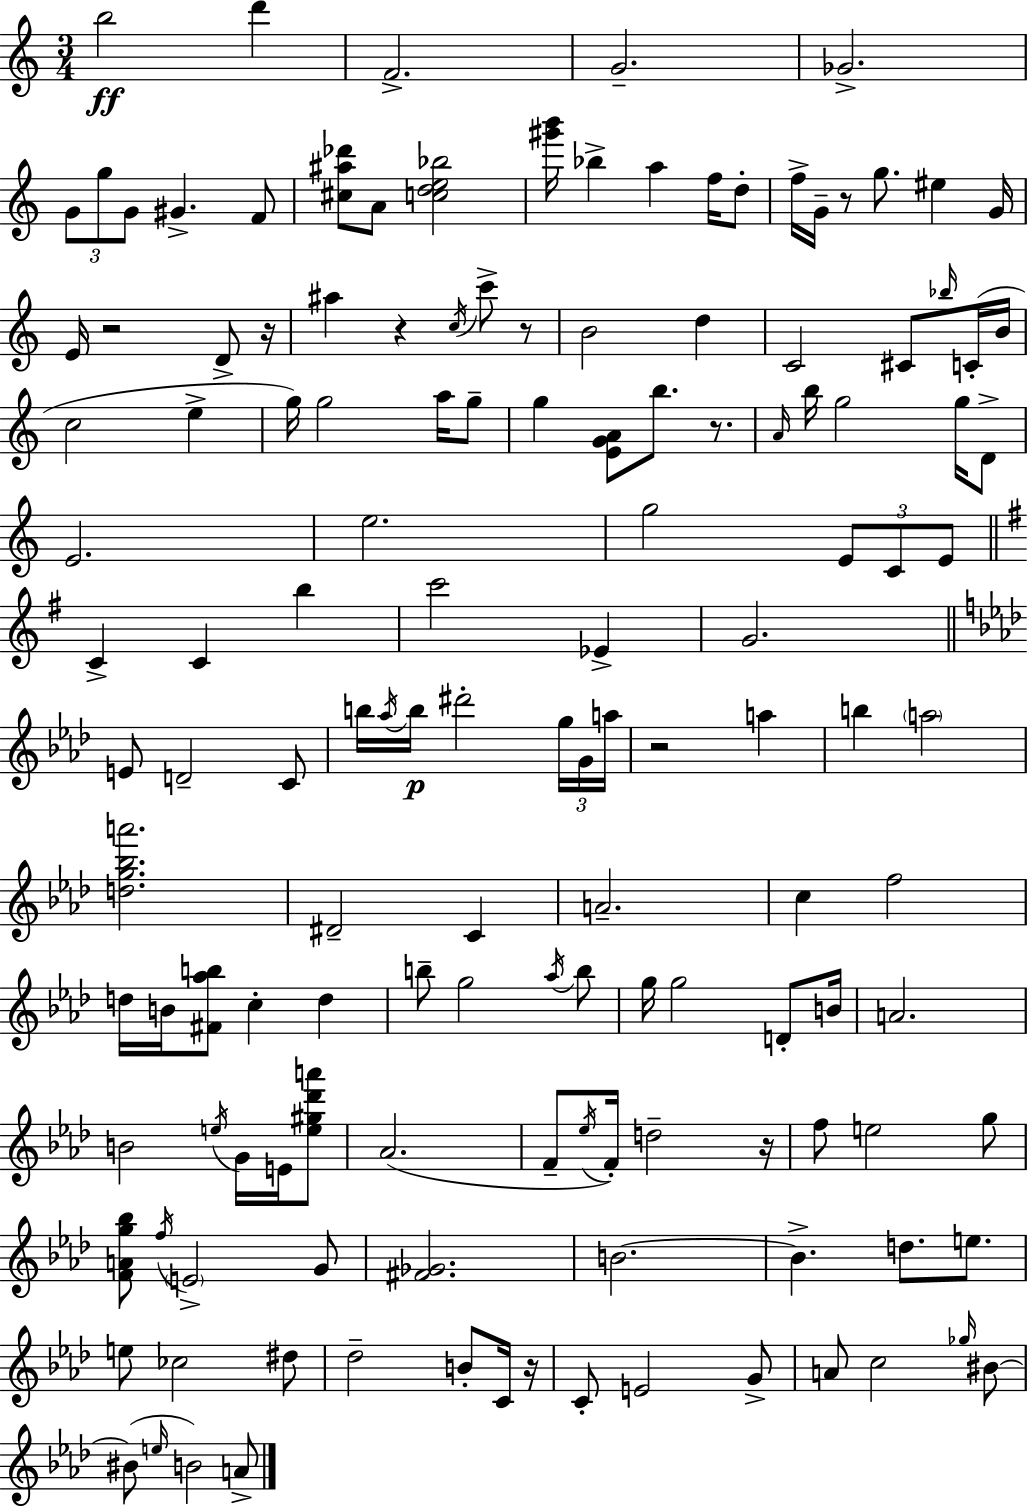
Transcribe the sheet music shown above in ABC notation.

X:1
T:
M:3/4
L:1/8
K:C
!ff!b4 d'2 | !accent!F6 | !tenuto!G6 | !accent!_G6 |
(3G g G !accent!^G3 F | [^c^a_d'] =A [=c=de_b]4 | [^g'b']/2 !accent!_b2 a2 f/2 .d | !accent!f/2 !tenuto!G/2 z g3/2 ^e2 G/2 |
E/2 z4 !accent!D z/2 | ^a2 z2 {/c/2} !accent!c' z | B4 d2 | C4 ^C {_b/2} (.=C/2 =B/2 |
c4 !accent!e2 | g/2) g4 a/2 !tenuto!g | g2 [EGA] b3/2 z3/2 | {A/2} b/2 g4 g/2 !accent!D |
E6 | e6 | g4 (3E C E ||
K:Em
!accent!C2 C2 b2 | c'4 !accent!_E2 | G6 ||
K:Ab
=E !tenuto!=D4 C | =b/2 {/a/2} !p!=b/2 .^d'4 (3g/2 G/2 =a/2 | z4 =a2 | =b2 =a4 |
[=dgb=a']6 | !tenuto!^D4 C2 | !tenuto!=A6 | c2 f4 |
=d/2 =B/2 [^Fa=b] .c2 =d2 | !tenuto!=b g4 {/a/2} =b | g/2 g4 .=D =B/2 | =A6 |
=B4 {/=e/2} G/2 =E/2 [=e^gd'=a'] | (A6 | !tenuto!F {/e/2} .F/2) !tenuto!=d4 z/2 | f =e4 g |
[F=Agb] {/f/2} !accent!=E4 G | [^F_G]6 | =B6- | !accent!=B3 =d3/2 =e3/2 |
=e _c4 ^d | !tenuto!d4 .=B C/2 z/2 | .C =E4 !accent!G | =A c4 {_g/2} ^B- |
(^B {=e/2} =B4) !accent!=A |]